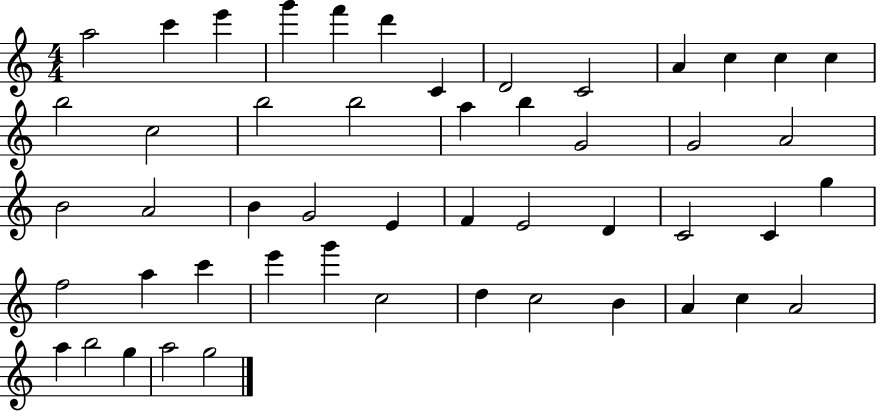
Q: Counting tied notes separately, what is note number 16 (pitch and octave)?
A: B5